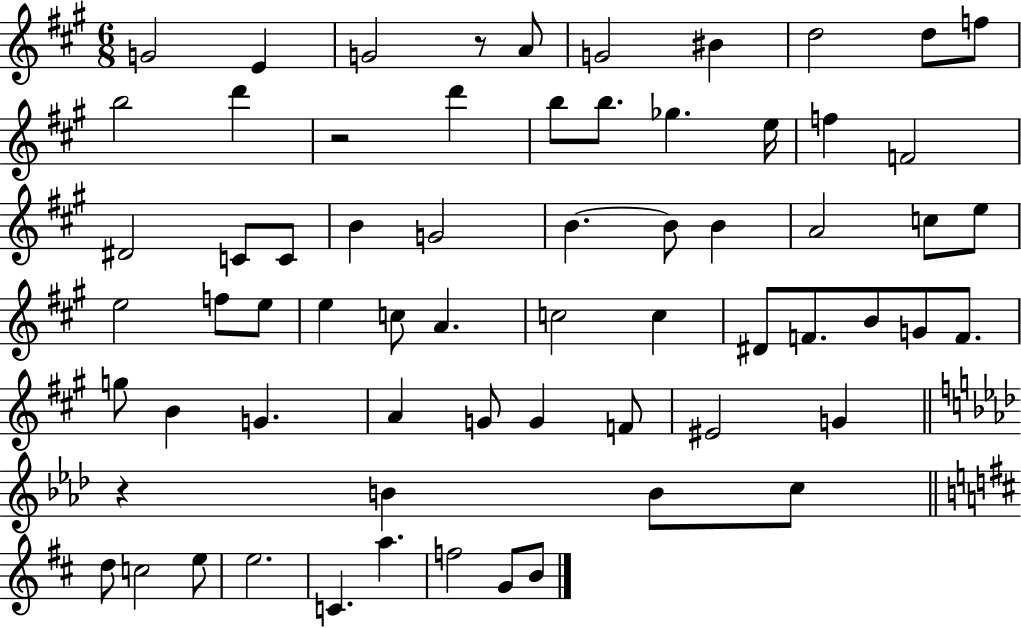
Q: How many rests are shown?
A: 3